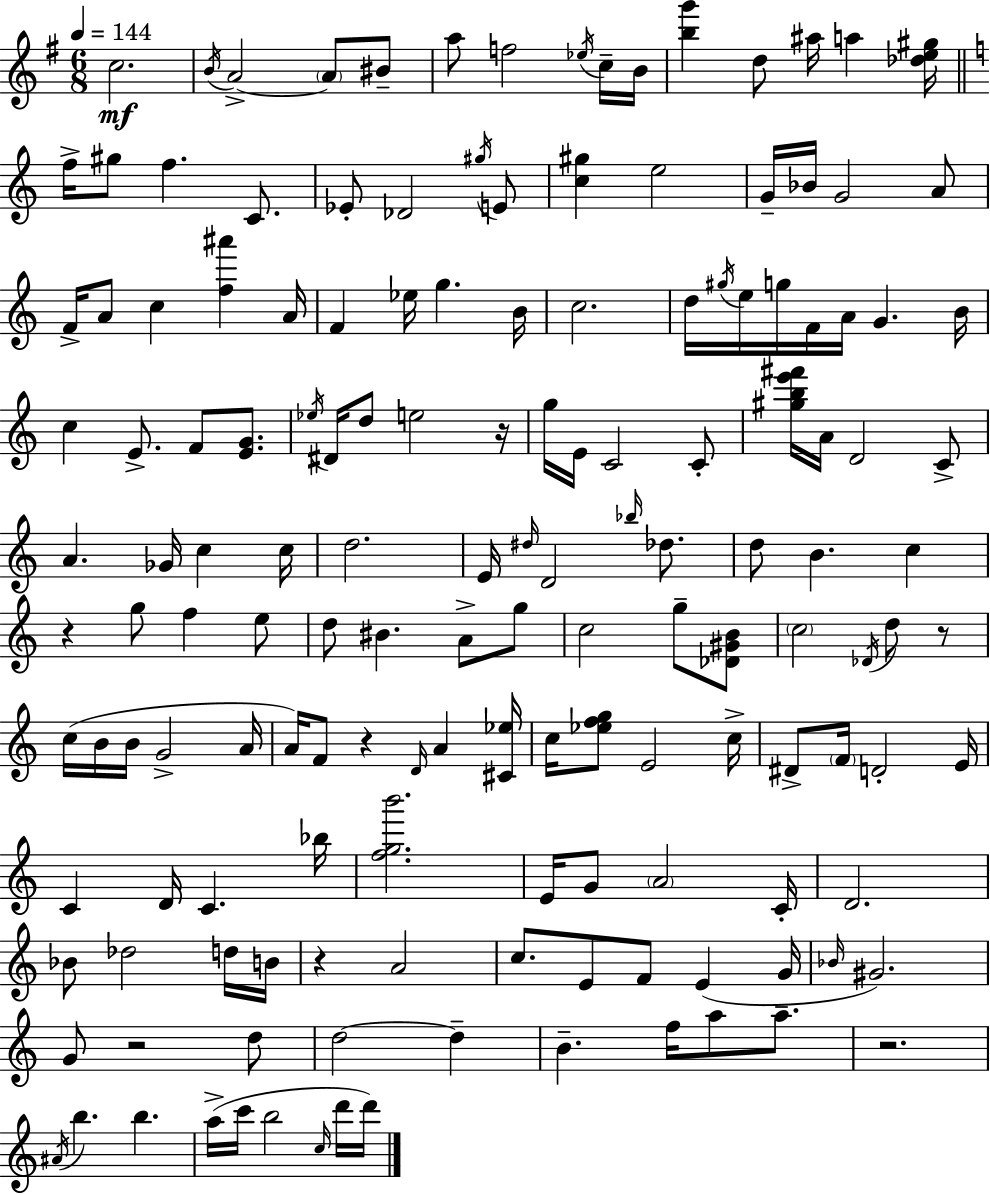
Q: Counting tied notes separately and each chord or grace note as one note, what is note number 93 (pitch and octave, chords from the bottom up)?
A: G4